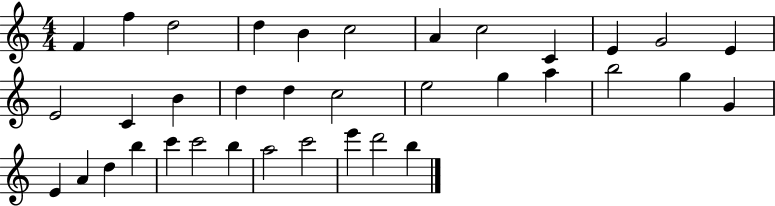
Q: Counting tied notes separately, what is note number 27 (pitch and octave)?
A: D5